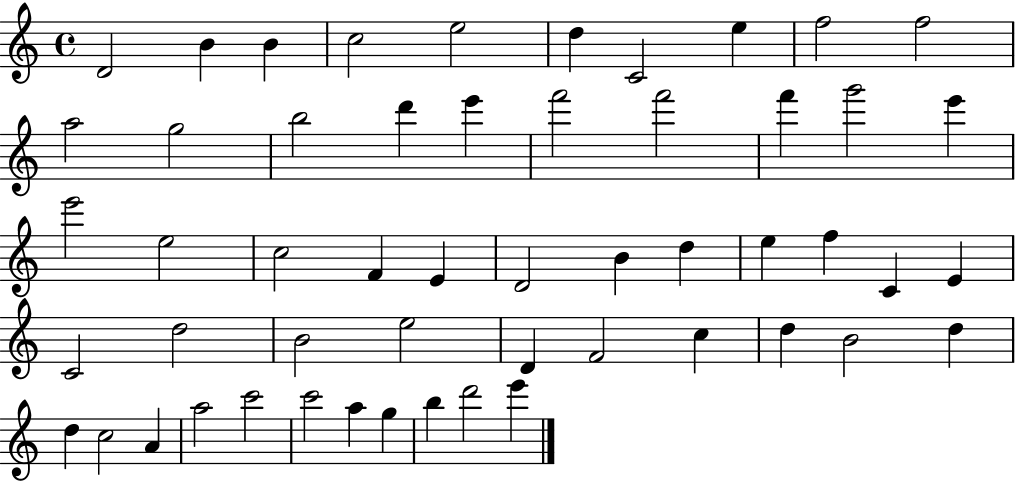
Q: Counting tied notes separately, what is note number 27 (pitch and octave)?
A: B4